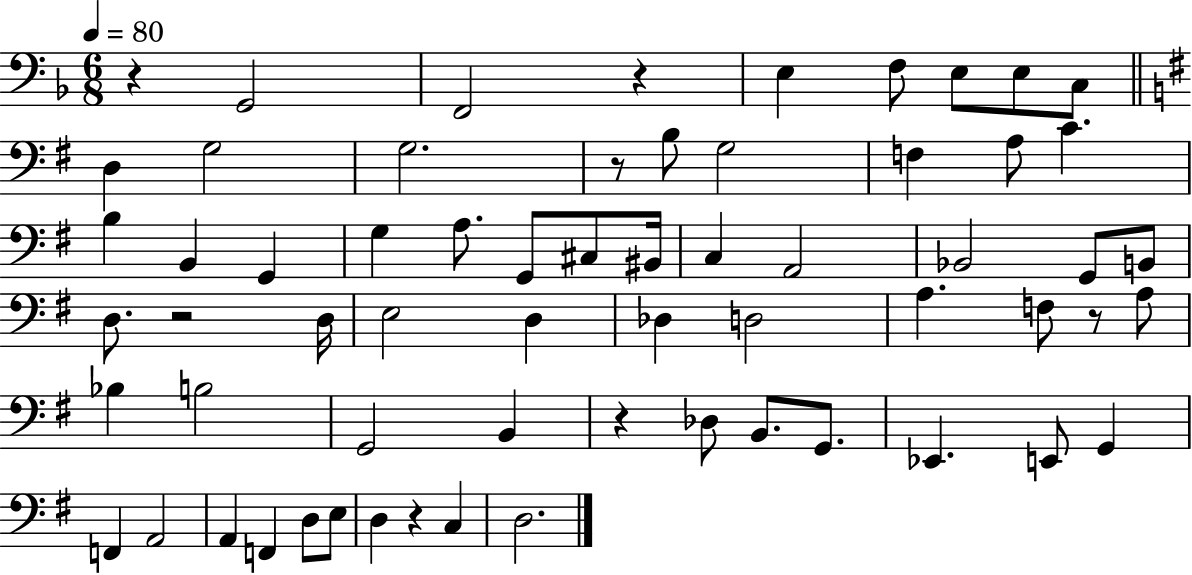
{
  \clef bass
  \numericTimeSignature
  \time 6/8
  \key f \major
  \tempo 4 = 80
  r4 g,2 | f,2 r4 | e4 f8 e8 e8 c8 | \bar "||" \break \key g \major d4 g2 | g2. | r8 b8 g2 | f4 a8 c'4. | \break b4 b,4 g,4 | g4 a8. g,8 cis8 bis,16 | c4 a,2 | bes,2 g,8 b,8 | \break d8. r2 d16 | e2 d4 | des4 d2 | a4. f8 r8 a8 | \break bes4 b2 | g,2 b,4 | r4 des8 b,8. g,8. | ees,4. e,8 g,4 | \break f,4 a,2 | a,4 f,4 d8 e8 | d4 r4 c4 | d2. | \break \bar "|."
}